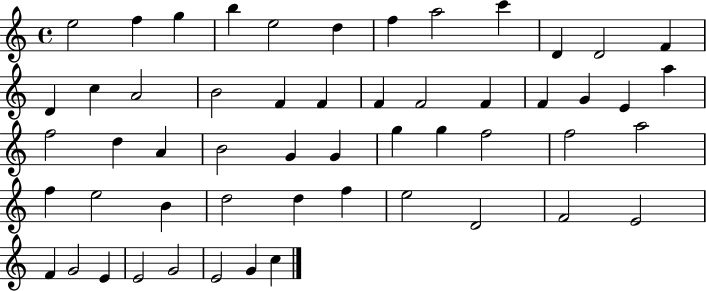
{
  \clef treble
  \time 4/4
  \defaultTimeSignature
  \key c \major
  e''2 f''4 g''4 | b''4 e''2 d''4 | f''4 a''2 c'''4 | d'4 d'2 f'4 | \break d'4 c''4 a'2 | b'2 f'4 f'4 | f'4 f'2 f'4 | f'4 g'4 e'4 a''4 | \break f''2 d''4 a'4 | b'2 g'4 g'4 | g''4 g''4 f''2 | f''2 a''2 | \break f''4 e''2 b'4 | d''2 d''4 f''4 | e''2 d'2 | f'2 e'2 | \break f'4 g'2 e'4 | e'2 g'2 | e'2 g'4 c''4 | \bar "|."
}